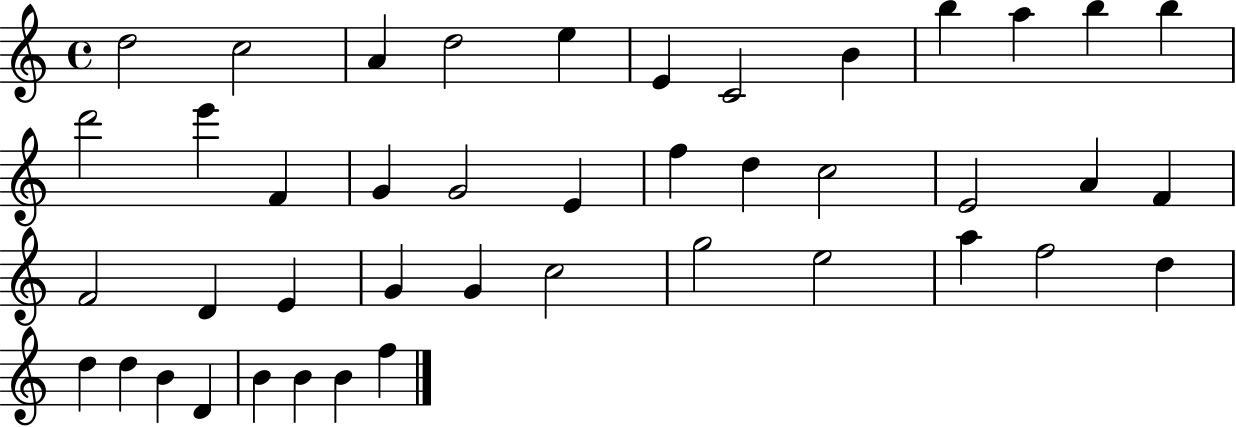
D5/h C5/h A4/q D5/h E5/q E4/q C4/h B4/q B5/q A5/q B5/q B5/q D6/h E6/q F4/q G4/q G4/h E4/q F5/q D5/q C5/h E4/h A4/q F4/q F4/h D4/q E4/q G4/q G4/q C5/h G5/h E5/h A5/q F5/h D5/q D5/q D5/q B4/q D4/q B4/q B4/q B4/q F5/q